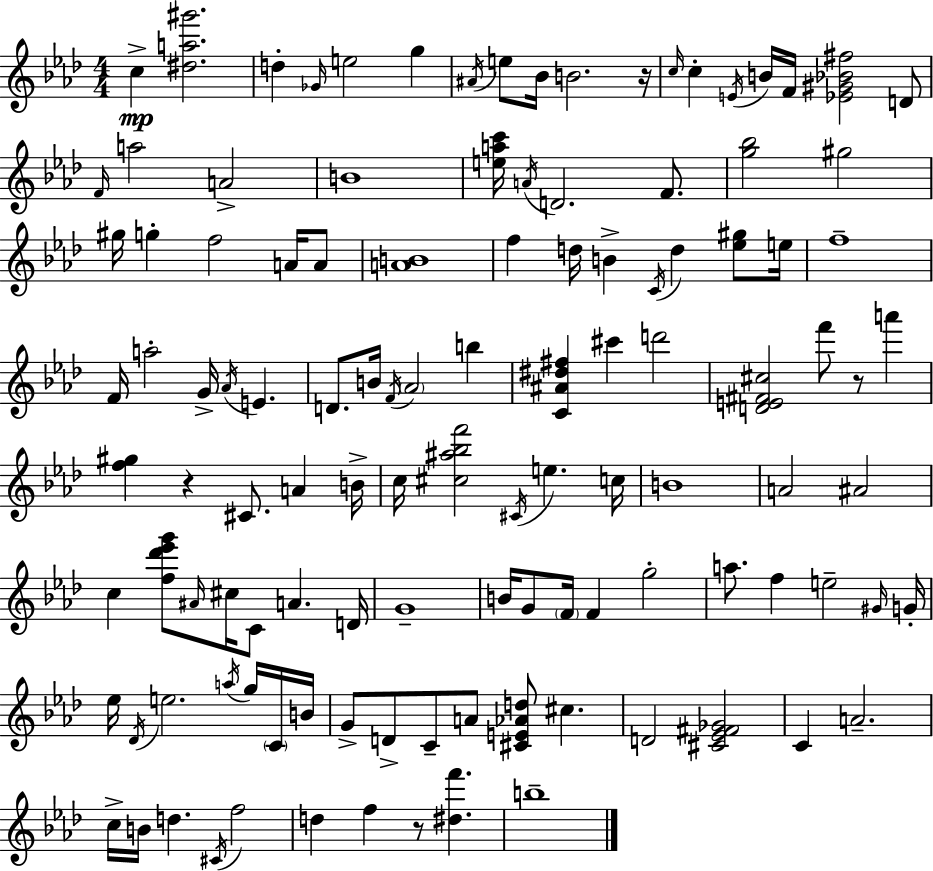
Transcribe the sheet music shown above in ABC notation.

X:1
T:
M:4/4
L:1/8
K:Fm
!mp!!accent!c2 [^d=a^g']6 | .=d2 {_G/2} =e4 =g2 | {/^A/2} =e B/2 =B6 z/2 | {c/2} .c2 {/=E/2} =B/2 F/2 [_E^G_B^f]4 =D |
{F/2} =a4 !accent!=A4 | =B8 | [=e=ac']/2 {/=A/2} =D6 F3/2 | [gb]4 ^g4 |
^g/2 .=g2 f4 =A/2 =A | [=A=B]8 | f2 =d/2 !accent!=B2 {/C/2} =d2 [e^g] =e/2 | !tenuto!f8 |
F/2 .=a4 !accent!G/2 {/_A/2} =E3 | =D3/2 =B/2 {/F/2} A4 =b2 | [C^A^d^f]2 ^c'2 =d'4 | [=D=E^F^c]4 =f' z =a'2 |
[f^g]2 z2 ^C3/2 =A2 !accent!=B/2 | c/2 [^c^abf']4 {/^C/2} =e3 =c/2 | =B8 | =A4 ^A4 |
c2 [fd'e'g'] {^A/2} ^c/2 =C =A3 =D/2 | !tenuto!G8 | =B/2 G F/2 F2 .g4 | =a3/2 f2 !tenuto!=e4 {^G/2} .=G/2 |
e/2 {/D/2} =e6 {/=a/2} g/2 C/2 =B/2 | !accent!G !accent!=D !tenuto!C =A [^C=E_A=d] ^c3 | =D4 [^CE^F_G]4 | C2 !tenuto!=A6 |
!accent!c/2 =B/2 =d3 {/^C/2} f4 | =d2 f2 z [^df']3 | !tenuto!=b8 |]